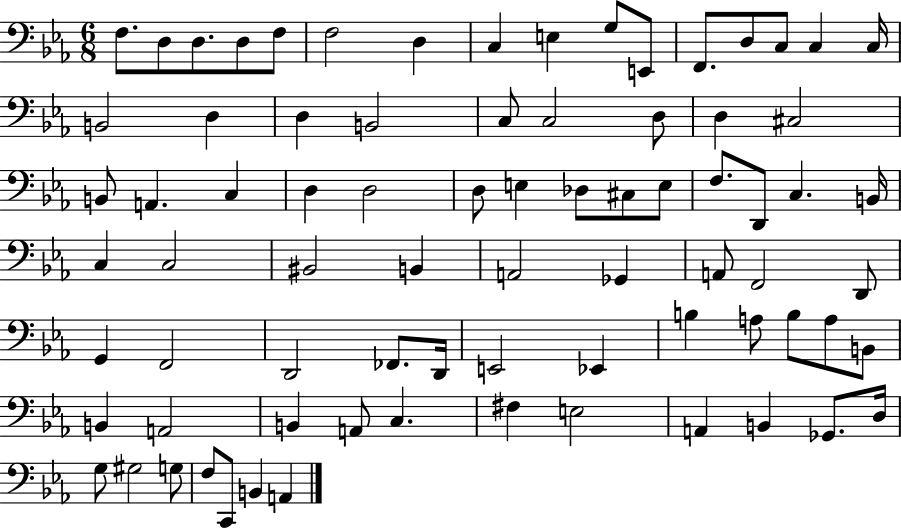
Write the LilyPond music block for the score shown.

{
  \clef bass
  \numericTimeSignature
  \time 6/8
  \key ees \major
  f8. d8 d8. d8 f8 | f2 d4 | c4 e4 g8 e,8 | f,8. d8 c8 c4 c16 | \break b,2 d4 | d4 b,2 | c8 c2 d8 | d4 cis2 | \break b,8 a,4. c4 | d4 d2 | d8 e4 des8 cis8 e8 | f8. d,8 c4. b,16 | \break c4 c2 | bis,2 b,4 | a,2 ges,4 | a,8 f,2 d,8 | \break g,4 f,2 | d,2 fes,8. d,16 | e,2 ees,4 | b4 a8 b8 a8 b,8 | \break b,4 a,2 | b,4 a,8 c4. | fis4 e2 | a,4 b,4 ges,8. d16 | \break g8 gis2 g8 | f8 c,8 b,4 a,4 | \bar "|."
}